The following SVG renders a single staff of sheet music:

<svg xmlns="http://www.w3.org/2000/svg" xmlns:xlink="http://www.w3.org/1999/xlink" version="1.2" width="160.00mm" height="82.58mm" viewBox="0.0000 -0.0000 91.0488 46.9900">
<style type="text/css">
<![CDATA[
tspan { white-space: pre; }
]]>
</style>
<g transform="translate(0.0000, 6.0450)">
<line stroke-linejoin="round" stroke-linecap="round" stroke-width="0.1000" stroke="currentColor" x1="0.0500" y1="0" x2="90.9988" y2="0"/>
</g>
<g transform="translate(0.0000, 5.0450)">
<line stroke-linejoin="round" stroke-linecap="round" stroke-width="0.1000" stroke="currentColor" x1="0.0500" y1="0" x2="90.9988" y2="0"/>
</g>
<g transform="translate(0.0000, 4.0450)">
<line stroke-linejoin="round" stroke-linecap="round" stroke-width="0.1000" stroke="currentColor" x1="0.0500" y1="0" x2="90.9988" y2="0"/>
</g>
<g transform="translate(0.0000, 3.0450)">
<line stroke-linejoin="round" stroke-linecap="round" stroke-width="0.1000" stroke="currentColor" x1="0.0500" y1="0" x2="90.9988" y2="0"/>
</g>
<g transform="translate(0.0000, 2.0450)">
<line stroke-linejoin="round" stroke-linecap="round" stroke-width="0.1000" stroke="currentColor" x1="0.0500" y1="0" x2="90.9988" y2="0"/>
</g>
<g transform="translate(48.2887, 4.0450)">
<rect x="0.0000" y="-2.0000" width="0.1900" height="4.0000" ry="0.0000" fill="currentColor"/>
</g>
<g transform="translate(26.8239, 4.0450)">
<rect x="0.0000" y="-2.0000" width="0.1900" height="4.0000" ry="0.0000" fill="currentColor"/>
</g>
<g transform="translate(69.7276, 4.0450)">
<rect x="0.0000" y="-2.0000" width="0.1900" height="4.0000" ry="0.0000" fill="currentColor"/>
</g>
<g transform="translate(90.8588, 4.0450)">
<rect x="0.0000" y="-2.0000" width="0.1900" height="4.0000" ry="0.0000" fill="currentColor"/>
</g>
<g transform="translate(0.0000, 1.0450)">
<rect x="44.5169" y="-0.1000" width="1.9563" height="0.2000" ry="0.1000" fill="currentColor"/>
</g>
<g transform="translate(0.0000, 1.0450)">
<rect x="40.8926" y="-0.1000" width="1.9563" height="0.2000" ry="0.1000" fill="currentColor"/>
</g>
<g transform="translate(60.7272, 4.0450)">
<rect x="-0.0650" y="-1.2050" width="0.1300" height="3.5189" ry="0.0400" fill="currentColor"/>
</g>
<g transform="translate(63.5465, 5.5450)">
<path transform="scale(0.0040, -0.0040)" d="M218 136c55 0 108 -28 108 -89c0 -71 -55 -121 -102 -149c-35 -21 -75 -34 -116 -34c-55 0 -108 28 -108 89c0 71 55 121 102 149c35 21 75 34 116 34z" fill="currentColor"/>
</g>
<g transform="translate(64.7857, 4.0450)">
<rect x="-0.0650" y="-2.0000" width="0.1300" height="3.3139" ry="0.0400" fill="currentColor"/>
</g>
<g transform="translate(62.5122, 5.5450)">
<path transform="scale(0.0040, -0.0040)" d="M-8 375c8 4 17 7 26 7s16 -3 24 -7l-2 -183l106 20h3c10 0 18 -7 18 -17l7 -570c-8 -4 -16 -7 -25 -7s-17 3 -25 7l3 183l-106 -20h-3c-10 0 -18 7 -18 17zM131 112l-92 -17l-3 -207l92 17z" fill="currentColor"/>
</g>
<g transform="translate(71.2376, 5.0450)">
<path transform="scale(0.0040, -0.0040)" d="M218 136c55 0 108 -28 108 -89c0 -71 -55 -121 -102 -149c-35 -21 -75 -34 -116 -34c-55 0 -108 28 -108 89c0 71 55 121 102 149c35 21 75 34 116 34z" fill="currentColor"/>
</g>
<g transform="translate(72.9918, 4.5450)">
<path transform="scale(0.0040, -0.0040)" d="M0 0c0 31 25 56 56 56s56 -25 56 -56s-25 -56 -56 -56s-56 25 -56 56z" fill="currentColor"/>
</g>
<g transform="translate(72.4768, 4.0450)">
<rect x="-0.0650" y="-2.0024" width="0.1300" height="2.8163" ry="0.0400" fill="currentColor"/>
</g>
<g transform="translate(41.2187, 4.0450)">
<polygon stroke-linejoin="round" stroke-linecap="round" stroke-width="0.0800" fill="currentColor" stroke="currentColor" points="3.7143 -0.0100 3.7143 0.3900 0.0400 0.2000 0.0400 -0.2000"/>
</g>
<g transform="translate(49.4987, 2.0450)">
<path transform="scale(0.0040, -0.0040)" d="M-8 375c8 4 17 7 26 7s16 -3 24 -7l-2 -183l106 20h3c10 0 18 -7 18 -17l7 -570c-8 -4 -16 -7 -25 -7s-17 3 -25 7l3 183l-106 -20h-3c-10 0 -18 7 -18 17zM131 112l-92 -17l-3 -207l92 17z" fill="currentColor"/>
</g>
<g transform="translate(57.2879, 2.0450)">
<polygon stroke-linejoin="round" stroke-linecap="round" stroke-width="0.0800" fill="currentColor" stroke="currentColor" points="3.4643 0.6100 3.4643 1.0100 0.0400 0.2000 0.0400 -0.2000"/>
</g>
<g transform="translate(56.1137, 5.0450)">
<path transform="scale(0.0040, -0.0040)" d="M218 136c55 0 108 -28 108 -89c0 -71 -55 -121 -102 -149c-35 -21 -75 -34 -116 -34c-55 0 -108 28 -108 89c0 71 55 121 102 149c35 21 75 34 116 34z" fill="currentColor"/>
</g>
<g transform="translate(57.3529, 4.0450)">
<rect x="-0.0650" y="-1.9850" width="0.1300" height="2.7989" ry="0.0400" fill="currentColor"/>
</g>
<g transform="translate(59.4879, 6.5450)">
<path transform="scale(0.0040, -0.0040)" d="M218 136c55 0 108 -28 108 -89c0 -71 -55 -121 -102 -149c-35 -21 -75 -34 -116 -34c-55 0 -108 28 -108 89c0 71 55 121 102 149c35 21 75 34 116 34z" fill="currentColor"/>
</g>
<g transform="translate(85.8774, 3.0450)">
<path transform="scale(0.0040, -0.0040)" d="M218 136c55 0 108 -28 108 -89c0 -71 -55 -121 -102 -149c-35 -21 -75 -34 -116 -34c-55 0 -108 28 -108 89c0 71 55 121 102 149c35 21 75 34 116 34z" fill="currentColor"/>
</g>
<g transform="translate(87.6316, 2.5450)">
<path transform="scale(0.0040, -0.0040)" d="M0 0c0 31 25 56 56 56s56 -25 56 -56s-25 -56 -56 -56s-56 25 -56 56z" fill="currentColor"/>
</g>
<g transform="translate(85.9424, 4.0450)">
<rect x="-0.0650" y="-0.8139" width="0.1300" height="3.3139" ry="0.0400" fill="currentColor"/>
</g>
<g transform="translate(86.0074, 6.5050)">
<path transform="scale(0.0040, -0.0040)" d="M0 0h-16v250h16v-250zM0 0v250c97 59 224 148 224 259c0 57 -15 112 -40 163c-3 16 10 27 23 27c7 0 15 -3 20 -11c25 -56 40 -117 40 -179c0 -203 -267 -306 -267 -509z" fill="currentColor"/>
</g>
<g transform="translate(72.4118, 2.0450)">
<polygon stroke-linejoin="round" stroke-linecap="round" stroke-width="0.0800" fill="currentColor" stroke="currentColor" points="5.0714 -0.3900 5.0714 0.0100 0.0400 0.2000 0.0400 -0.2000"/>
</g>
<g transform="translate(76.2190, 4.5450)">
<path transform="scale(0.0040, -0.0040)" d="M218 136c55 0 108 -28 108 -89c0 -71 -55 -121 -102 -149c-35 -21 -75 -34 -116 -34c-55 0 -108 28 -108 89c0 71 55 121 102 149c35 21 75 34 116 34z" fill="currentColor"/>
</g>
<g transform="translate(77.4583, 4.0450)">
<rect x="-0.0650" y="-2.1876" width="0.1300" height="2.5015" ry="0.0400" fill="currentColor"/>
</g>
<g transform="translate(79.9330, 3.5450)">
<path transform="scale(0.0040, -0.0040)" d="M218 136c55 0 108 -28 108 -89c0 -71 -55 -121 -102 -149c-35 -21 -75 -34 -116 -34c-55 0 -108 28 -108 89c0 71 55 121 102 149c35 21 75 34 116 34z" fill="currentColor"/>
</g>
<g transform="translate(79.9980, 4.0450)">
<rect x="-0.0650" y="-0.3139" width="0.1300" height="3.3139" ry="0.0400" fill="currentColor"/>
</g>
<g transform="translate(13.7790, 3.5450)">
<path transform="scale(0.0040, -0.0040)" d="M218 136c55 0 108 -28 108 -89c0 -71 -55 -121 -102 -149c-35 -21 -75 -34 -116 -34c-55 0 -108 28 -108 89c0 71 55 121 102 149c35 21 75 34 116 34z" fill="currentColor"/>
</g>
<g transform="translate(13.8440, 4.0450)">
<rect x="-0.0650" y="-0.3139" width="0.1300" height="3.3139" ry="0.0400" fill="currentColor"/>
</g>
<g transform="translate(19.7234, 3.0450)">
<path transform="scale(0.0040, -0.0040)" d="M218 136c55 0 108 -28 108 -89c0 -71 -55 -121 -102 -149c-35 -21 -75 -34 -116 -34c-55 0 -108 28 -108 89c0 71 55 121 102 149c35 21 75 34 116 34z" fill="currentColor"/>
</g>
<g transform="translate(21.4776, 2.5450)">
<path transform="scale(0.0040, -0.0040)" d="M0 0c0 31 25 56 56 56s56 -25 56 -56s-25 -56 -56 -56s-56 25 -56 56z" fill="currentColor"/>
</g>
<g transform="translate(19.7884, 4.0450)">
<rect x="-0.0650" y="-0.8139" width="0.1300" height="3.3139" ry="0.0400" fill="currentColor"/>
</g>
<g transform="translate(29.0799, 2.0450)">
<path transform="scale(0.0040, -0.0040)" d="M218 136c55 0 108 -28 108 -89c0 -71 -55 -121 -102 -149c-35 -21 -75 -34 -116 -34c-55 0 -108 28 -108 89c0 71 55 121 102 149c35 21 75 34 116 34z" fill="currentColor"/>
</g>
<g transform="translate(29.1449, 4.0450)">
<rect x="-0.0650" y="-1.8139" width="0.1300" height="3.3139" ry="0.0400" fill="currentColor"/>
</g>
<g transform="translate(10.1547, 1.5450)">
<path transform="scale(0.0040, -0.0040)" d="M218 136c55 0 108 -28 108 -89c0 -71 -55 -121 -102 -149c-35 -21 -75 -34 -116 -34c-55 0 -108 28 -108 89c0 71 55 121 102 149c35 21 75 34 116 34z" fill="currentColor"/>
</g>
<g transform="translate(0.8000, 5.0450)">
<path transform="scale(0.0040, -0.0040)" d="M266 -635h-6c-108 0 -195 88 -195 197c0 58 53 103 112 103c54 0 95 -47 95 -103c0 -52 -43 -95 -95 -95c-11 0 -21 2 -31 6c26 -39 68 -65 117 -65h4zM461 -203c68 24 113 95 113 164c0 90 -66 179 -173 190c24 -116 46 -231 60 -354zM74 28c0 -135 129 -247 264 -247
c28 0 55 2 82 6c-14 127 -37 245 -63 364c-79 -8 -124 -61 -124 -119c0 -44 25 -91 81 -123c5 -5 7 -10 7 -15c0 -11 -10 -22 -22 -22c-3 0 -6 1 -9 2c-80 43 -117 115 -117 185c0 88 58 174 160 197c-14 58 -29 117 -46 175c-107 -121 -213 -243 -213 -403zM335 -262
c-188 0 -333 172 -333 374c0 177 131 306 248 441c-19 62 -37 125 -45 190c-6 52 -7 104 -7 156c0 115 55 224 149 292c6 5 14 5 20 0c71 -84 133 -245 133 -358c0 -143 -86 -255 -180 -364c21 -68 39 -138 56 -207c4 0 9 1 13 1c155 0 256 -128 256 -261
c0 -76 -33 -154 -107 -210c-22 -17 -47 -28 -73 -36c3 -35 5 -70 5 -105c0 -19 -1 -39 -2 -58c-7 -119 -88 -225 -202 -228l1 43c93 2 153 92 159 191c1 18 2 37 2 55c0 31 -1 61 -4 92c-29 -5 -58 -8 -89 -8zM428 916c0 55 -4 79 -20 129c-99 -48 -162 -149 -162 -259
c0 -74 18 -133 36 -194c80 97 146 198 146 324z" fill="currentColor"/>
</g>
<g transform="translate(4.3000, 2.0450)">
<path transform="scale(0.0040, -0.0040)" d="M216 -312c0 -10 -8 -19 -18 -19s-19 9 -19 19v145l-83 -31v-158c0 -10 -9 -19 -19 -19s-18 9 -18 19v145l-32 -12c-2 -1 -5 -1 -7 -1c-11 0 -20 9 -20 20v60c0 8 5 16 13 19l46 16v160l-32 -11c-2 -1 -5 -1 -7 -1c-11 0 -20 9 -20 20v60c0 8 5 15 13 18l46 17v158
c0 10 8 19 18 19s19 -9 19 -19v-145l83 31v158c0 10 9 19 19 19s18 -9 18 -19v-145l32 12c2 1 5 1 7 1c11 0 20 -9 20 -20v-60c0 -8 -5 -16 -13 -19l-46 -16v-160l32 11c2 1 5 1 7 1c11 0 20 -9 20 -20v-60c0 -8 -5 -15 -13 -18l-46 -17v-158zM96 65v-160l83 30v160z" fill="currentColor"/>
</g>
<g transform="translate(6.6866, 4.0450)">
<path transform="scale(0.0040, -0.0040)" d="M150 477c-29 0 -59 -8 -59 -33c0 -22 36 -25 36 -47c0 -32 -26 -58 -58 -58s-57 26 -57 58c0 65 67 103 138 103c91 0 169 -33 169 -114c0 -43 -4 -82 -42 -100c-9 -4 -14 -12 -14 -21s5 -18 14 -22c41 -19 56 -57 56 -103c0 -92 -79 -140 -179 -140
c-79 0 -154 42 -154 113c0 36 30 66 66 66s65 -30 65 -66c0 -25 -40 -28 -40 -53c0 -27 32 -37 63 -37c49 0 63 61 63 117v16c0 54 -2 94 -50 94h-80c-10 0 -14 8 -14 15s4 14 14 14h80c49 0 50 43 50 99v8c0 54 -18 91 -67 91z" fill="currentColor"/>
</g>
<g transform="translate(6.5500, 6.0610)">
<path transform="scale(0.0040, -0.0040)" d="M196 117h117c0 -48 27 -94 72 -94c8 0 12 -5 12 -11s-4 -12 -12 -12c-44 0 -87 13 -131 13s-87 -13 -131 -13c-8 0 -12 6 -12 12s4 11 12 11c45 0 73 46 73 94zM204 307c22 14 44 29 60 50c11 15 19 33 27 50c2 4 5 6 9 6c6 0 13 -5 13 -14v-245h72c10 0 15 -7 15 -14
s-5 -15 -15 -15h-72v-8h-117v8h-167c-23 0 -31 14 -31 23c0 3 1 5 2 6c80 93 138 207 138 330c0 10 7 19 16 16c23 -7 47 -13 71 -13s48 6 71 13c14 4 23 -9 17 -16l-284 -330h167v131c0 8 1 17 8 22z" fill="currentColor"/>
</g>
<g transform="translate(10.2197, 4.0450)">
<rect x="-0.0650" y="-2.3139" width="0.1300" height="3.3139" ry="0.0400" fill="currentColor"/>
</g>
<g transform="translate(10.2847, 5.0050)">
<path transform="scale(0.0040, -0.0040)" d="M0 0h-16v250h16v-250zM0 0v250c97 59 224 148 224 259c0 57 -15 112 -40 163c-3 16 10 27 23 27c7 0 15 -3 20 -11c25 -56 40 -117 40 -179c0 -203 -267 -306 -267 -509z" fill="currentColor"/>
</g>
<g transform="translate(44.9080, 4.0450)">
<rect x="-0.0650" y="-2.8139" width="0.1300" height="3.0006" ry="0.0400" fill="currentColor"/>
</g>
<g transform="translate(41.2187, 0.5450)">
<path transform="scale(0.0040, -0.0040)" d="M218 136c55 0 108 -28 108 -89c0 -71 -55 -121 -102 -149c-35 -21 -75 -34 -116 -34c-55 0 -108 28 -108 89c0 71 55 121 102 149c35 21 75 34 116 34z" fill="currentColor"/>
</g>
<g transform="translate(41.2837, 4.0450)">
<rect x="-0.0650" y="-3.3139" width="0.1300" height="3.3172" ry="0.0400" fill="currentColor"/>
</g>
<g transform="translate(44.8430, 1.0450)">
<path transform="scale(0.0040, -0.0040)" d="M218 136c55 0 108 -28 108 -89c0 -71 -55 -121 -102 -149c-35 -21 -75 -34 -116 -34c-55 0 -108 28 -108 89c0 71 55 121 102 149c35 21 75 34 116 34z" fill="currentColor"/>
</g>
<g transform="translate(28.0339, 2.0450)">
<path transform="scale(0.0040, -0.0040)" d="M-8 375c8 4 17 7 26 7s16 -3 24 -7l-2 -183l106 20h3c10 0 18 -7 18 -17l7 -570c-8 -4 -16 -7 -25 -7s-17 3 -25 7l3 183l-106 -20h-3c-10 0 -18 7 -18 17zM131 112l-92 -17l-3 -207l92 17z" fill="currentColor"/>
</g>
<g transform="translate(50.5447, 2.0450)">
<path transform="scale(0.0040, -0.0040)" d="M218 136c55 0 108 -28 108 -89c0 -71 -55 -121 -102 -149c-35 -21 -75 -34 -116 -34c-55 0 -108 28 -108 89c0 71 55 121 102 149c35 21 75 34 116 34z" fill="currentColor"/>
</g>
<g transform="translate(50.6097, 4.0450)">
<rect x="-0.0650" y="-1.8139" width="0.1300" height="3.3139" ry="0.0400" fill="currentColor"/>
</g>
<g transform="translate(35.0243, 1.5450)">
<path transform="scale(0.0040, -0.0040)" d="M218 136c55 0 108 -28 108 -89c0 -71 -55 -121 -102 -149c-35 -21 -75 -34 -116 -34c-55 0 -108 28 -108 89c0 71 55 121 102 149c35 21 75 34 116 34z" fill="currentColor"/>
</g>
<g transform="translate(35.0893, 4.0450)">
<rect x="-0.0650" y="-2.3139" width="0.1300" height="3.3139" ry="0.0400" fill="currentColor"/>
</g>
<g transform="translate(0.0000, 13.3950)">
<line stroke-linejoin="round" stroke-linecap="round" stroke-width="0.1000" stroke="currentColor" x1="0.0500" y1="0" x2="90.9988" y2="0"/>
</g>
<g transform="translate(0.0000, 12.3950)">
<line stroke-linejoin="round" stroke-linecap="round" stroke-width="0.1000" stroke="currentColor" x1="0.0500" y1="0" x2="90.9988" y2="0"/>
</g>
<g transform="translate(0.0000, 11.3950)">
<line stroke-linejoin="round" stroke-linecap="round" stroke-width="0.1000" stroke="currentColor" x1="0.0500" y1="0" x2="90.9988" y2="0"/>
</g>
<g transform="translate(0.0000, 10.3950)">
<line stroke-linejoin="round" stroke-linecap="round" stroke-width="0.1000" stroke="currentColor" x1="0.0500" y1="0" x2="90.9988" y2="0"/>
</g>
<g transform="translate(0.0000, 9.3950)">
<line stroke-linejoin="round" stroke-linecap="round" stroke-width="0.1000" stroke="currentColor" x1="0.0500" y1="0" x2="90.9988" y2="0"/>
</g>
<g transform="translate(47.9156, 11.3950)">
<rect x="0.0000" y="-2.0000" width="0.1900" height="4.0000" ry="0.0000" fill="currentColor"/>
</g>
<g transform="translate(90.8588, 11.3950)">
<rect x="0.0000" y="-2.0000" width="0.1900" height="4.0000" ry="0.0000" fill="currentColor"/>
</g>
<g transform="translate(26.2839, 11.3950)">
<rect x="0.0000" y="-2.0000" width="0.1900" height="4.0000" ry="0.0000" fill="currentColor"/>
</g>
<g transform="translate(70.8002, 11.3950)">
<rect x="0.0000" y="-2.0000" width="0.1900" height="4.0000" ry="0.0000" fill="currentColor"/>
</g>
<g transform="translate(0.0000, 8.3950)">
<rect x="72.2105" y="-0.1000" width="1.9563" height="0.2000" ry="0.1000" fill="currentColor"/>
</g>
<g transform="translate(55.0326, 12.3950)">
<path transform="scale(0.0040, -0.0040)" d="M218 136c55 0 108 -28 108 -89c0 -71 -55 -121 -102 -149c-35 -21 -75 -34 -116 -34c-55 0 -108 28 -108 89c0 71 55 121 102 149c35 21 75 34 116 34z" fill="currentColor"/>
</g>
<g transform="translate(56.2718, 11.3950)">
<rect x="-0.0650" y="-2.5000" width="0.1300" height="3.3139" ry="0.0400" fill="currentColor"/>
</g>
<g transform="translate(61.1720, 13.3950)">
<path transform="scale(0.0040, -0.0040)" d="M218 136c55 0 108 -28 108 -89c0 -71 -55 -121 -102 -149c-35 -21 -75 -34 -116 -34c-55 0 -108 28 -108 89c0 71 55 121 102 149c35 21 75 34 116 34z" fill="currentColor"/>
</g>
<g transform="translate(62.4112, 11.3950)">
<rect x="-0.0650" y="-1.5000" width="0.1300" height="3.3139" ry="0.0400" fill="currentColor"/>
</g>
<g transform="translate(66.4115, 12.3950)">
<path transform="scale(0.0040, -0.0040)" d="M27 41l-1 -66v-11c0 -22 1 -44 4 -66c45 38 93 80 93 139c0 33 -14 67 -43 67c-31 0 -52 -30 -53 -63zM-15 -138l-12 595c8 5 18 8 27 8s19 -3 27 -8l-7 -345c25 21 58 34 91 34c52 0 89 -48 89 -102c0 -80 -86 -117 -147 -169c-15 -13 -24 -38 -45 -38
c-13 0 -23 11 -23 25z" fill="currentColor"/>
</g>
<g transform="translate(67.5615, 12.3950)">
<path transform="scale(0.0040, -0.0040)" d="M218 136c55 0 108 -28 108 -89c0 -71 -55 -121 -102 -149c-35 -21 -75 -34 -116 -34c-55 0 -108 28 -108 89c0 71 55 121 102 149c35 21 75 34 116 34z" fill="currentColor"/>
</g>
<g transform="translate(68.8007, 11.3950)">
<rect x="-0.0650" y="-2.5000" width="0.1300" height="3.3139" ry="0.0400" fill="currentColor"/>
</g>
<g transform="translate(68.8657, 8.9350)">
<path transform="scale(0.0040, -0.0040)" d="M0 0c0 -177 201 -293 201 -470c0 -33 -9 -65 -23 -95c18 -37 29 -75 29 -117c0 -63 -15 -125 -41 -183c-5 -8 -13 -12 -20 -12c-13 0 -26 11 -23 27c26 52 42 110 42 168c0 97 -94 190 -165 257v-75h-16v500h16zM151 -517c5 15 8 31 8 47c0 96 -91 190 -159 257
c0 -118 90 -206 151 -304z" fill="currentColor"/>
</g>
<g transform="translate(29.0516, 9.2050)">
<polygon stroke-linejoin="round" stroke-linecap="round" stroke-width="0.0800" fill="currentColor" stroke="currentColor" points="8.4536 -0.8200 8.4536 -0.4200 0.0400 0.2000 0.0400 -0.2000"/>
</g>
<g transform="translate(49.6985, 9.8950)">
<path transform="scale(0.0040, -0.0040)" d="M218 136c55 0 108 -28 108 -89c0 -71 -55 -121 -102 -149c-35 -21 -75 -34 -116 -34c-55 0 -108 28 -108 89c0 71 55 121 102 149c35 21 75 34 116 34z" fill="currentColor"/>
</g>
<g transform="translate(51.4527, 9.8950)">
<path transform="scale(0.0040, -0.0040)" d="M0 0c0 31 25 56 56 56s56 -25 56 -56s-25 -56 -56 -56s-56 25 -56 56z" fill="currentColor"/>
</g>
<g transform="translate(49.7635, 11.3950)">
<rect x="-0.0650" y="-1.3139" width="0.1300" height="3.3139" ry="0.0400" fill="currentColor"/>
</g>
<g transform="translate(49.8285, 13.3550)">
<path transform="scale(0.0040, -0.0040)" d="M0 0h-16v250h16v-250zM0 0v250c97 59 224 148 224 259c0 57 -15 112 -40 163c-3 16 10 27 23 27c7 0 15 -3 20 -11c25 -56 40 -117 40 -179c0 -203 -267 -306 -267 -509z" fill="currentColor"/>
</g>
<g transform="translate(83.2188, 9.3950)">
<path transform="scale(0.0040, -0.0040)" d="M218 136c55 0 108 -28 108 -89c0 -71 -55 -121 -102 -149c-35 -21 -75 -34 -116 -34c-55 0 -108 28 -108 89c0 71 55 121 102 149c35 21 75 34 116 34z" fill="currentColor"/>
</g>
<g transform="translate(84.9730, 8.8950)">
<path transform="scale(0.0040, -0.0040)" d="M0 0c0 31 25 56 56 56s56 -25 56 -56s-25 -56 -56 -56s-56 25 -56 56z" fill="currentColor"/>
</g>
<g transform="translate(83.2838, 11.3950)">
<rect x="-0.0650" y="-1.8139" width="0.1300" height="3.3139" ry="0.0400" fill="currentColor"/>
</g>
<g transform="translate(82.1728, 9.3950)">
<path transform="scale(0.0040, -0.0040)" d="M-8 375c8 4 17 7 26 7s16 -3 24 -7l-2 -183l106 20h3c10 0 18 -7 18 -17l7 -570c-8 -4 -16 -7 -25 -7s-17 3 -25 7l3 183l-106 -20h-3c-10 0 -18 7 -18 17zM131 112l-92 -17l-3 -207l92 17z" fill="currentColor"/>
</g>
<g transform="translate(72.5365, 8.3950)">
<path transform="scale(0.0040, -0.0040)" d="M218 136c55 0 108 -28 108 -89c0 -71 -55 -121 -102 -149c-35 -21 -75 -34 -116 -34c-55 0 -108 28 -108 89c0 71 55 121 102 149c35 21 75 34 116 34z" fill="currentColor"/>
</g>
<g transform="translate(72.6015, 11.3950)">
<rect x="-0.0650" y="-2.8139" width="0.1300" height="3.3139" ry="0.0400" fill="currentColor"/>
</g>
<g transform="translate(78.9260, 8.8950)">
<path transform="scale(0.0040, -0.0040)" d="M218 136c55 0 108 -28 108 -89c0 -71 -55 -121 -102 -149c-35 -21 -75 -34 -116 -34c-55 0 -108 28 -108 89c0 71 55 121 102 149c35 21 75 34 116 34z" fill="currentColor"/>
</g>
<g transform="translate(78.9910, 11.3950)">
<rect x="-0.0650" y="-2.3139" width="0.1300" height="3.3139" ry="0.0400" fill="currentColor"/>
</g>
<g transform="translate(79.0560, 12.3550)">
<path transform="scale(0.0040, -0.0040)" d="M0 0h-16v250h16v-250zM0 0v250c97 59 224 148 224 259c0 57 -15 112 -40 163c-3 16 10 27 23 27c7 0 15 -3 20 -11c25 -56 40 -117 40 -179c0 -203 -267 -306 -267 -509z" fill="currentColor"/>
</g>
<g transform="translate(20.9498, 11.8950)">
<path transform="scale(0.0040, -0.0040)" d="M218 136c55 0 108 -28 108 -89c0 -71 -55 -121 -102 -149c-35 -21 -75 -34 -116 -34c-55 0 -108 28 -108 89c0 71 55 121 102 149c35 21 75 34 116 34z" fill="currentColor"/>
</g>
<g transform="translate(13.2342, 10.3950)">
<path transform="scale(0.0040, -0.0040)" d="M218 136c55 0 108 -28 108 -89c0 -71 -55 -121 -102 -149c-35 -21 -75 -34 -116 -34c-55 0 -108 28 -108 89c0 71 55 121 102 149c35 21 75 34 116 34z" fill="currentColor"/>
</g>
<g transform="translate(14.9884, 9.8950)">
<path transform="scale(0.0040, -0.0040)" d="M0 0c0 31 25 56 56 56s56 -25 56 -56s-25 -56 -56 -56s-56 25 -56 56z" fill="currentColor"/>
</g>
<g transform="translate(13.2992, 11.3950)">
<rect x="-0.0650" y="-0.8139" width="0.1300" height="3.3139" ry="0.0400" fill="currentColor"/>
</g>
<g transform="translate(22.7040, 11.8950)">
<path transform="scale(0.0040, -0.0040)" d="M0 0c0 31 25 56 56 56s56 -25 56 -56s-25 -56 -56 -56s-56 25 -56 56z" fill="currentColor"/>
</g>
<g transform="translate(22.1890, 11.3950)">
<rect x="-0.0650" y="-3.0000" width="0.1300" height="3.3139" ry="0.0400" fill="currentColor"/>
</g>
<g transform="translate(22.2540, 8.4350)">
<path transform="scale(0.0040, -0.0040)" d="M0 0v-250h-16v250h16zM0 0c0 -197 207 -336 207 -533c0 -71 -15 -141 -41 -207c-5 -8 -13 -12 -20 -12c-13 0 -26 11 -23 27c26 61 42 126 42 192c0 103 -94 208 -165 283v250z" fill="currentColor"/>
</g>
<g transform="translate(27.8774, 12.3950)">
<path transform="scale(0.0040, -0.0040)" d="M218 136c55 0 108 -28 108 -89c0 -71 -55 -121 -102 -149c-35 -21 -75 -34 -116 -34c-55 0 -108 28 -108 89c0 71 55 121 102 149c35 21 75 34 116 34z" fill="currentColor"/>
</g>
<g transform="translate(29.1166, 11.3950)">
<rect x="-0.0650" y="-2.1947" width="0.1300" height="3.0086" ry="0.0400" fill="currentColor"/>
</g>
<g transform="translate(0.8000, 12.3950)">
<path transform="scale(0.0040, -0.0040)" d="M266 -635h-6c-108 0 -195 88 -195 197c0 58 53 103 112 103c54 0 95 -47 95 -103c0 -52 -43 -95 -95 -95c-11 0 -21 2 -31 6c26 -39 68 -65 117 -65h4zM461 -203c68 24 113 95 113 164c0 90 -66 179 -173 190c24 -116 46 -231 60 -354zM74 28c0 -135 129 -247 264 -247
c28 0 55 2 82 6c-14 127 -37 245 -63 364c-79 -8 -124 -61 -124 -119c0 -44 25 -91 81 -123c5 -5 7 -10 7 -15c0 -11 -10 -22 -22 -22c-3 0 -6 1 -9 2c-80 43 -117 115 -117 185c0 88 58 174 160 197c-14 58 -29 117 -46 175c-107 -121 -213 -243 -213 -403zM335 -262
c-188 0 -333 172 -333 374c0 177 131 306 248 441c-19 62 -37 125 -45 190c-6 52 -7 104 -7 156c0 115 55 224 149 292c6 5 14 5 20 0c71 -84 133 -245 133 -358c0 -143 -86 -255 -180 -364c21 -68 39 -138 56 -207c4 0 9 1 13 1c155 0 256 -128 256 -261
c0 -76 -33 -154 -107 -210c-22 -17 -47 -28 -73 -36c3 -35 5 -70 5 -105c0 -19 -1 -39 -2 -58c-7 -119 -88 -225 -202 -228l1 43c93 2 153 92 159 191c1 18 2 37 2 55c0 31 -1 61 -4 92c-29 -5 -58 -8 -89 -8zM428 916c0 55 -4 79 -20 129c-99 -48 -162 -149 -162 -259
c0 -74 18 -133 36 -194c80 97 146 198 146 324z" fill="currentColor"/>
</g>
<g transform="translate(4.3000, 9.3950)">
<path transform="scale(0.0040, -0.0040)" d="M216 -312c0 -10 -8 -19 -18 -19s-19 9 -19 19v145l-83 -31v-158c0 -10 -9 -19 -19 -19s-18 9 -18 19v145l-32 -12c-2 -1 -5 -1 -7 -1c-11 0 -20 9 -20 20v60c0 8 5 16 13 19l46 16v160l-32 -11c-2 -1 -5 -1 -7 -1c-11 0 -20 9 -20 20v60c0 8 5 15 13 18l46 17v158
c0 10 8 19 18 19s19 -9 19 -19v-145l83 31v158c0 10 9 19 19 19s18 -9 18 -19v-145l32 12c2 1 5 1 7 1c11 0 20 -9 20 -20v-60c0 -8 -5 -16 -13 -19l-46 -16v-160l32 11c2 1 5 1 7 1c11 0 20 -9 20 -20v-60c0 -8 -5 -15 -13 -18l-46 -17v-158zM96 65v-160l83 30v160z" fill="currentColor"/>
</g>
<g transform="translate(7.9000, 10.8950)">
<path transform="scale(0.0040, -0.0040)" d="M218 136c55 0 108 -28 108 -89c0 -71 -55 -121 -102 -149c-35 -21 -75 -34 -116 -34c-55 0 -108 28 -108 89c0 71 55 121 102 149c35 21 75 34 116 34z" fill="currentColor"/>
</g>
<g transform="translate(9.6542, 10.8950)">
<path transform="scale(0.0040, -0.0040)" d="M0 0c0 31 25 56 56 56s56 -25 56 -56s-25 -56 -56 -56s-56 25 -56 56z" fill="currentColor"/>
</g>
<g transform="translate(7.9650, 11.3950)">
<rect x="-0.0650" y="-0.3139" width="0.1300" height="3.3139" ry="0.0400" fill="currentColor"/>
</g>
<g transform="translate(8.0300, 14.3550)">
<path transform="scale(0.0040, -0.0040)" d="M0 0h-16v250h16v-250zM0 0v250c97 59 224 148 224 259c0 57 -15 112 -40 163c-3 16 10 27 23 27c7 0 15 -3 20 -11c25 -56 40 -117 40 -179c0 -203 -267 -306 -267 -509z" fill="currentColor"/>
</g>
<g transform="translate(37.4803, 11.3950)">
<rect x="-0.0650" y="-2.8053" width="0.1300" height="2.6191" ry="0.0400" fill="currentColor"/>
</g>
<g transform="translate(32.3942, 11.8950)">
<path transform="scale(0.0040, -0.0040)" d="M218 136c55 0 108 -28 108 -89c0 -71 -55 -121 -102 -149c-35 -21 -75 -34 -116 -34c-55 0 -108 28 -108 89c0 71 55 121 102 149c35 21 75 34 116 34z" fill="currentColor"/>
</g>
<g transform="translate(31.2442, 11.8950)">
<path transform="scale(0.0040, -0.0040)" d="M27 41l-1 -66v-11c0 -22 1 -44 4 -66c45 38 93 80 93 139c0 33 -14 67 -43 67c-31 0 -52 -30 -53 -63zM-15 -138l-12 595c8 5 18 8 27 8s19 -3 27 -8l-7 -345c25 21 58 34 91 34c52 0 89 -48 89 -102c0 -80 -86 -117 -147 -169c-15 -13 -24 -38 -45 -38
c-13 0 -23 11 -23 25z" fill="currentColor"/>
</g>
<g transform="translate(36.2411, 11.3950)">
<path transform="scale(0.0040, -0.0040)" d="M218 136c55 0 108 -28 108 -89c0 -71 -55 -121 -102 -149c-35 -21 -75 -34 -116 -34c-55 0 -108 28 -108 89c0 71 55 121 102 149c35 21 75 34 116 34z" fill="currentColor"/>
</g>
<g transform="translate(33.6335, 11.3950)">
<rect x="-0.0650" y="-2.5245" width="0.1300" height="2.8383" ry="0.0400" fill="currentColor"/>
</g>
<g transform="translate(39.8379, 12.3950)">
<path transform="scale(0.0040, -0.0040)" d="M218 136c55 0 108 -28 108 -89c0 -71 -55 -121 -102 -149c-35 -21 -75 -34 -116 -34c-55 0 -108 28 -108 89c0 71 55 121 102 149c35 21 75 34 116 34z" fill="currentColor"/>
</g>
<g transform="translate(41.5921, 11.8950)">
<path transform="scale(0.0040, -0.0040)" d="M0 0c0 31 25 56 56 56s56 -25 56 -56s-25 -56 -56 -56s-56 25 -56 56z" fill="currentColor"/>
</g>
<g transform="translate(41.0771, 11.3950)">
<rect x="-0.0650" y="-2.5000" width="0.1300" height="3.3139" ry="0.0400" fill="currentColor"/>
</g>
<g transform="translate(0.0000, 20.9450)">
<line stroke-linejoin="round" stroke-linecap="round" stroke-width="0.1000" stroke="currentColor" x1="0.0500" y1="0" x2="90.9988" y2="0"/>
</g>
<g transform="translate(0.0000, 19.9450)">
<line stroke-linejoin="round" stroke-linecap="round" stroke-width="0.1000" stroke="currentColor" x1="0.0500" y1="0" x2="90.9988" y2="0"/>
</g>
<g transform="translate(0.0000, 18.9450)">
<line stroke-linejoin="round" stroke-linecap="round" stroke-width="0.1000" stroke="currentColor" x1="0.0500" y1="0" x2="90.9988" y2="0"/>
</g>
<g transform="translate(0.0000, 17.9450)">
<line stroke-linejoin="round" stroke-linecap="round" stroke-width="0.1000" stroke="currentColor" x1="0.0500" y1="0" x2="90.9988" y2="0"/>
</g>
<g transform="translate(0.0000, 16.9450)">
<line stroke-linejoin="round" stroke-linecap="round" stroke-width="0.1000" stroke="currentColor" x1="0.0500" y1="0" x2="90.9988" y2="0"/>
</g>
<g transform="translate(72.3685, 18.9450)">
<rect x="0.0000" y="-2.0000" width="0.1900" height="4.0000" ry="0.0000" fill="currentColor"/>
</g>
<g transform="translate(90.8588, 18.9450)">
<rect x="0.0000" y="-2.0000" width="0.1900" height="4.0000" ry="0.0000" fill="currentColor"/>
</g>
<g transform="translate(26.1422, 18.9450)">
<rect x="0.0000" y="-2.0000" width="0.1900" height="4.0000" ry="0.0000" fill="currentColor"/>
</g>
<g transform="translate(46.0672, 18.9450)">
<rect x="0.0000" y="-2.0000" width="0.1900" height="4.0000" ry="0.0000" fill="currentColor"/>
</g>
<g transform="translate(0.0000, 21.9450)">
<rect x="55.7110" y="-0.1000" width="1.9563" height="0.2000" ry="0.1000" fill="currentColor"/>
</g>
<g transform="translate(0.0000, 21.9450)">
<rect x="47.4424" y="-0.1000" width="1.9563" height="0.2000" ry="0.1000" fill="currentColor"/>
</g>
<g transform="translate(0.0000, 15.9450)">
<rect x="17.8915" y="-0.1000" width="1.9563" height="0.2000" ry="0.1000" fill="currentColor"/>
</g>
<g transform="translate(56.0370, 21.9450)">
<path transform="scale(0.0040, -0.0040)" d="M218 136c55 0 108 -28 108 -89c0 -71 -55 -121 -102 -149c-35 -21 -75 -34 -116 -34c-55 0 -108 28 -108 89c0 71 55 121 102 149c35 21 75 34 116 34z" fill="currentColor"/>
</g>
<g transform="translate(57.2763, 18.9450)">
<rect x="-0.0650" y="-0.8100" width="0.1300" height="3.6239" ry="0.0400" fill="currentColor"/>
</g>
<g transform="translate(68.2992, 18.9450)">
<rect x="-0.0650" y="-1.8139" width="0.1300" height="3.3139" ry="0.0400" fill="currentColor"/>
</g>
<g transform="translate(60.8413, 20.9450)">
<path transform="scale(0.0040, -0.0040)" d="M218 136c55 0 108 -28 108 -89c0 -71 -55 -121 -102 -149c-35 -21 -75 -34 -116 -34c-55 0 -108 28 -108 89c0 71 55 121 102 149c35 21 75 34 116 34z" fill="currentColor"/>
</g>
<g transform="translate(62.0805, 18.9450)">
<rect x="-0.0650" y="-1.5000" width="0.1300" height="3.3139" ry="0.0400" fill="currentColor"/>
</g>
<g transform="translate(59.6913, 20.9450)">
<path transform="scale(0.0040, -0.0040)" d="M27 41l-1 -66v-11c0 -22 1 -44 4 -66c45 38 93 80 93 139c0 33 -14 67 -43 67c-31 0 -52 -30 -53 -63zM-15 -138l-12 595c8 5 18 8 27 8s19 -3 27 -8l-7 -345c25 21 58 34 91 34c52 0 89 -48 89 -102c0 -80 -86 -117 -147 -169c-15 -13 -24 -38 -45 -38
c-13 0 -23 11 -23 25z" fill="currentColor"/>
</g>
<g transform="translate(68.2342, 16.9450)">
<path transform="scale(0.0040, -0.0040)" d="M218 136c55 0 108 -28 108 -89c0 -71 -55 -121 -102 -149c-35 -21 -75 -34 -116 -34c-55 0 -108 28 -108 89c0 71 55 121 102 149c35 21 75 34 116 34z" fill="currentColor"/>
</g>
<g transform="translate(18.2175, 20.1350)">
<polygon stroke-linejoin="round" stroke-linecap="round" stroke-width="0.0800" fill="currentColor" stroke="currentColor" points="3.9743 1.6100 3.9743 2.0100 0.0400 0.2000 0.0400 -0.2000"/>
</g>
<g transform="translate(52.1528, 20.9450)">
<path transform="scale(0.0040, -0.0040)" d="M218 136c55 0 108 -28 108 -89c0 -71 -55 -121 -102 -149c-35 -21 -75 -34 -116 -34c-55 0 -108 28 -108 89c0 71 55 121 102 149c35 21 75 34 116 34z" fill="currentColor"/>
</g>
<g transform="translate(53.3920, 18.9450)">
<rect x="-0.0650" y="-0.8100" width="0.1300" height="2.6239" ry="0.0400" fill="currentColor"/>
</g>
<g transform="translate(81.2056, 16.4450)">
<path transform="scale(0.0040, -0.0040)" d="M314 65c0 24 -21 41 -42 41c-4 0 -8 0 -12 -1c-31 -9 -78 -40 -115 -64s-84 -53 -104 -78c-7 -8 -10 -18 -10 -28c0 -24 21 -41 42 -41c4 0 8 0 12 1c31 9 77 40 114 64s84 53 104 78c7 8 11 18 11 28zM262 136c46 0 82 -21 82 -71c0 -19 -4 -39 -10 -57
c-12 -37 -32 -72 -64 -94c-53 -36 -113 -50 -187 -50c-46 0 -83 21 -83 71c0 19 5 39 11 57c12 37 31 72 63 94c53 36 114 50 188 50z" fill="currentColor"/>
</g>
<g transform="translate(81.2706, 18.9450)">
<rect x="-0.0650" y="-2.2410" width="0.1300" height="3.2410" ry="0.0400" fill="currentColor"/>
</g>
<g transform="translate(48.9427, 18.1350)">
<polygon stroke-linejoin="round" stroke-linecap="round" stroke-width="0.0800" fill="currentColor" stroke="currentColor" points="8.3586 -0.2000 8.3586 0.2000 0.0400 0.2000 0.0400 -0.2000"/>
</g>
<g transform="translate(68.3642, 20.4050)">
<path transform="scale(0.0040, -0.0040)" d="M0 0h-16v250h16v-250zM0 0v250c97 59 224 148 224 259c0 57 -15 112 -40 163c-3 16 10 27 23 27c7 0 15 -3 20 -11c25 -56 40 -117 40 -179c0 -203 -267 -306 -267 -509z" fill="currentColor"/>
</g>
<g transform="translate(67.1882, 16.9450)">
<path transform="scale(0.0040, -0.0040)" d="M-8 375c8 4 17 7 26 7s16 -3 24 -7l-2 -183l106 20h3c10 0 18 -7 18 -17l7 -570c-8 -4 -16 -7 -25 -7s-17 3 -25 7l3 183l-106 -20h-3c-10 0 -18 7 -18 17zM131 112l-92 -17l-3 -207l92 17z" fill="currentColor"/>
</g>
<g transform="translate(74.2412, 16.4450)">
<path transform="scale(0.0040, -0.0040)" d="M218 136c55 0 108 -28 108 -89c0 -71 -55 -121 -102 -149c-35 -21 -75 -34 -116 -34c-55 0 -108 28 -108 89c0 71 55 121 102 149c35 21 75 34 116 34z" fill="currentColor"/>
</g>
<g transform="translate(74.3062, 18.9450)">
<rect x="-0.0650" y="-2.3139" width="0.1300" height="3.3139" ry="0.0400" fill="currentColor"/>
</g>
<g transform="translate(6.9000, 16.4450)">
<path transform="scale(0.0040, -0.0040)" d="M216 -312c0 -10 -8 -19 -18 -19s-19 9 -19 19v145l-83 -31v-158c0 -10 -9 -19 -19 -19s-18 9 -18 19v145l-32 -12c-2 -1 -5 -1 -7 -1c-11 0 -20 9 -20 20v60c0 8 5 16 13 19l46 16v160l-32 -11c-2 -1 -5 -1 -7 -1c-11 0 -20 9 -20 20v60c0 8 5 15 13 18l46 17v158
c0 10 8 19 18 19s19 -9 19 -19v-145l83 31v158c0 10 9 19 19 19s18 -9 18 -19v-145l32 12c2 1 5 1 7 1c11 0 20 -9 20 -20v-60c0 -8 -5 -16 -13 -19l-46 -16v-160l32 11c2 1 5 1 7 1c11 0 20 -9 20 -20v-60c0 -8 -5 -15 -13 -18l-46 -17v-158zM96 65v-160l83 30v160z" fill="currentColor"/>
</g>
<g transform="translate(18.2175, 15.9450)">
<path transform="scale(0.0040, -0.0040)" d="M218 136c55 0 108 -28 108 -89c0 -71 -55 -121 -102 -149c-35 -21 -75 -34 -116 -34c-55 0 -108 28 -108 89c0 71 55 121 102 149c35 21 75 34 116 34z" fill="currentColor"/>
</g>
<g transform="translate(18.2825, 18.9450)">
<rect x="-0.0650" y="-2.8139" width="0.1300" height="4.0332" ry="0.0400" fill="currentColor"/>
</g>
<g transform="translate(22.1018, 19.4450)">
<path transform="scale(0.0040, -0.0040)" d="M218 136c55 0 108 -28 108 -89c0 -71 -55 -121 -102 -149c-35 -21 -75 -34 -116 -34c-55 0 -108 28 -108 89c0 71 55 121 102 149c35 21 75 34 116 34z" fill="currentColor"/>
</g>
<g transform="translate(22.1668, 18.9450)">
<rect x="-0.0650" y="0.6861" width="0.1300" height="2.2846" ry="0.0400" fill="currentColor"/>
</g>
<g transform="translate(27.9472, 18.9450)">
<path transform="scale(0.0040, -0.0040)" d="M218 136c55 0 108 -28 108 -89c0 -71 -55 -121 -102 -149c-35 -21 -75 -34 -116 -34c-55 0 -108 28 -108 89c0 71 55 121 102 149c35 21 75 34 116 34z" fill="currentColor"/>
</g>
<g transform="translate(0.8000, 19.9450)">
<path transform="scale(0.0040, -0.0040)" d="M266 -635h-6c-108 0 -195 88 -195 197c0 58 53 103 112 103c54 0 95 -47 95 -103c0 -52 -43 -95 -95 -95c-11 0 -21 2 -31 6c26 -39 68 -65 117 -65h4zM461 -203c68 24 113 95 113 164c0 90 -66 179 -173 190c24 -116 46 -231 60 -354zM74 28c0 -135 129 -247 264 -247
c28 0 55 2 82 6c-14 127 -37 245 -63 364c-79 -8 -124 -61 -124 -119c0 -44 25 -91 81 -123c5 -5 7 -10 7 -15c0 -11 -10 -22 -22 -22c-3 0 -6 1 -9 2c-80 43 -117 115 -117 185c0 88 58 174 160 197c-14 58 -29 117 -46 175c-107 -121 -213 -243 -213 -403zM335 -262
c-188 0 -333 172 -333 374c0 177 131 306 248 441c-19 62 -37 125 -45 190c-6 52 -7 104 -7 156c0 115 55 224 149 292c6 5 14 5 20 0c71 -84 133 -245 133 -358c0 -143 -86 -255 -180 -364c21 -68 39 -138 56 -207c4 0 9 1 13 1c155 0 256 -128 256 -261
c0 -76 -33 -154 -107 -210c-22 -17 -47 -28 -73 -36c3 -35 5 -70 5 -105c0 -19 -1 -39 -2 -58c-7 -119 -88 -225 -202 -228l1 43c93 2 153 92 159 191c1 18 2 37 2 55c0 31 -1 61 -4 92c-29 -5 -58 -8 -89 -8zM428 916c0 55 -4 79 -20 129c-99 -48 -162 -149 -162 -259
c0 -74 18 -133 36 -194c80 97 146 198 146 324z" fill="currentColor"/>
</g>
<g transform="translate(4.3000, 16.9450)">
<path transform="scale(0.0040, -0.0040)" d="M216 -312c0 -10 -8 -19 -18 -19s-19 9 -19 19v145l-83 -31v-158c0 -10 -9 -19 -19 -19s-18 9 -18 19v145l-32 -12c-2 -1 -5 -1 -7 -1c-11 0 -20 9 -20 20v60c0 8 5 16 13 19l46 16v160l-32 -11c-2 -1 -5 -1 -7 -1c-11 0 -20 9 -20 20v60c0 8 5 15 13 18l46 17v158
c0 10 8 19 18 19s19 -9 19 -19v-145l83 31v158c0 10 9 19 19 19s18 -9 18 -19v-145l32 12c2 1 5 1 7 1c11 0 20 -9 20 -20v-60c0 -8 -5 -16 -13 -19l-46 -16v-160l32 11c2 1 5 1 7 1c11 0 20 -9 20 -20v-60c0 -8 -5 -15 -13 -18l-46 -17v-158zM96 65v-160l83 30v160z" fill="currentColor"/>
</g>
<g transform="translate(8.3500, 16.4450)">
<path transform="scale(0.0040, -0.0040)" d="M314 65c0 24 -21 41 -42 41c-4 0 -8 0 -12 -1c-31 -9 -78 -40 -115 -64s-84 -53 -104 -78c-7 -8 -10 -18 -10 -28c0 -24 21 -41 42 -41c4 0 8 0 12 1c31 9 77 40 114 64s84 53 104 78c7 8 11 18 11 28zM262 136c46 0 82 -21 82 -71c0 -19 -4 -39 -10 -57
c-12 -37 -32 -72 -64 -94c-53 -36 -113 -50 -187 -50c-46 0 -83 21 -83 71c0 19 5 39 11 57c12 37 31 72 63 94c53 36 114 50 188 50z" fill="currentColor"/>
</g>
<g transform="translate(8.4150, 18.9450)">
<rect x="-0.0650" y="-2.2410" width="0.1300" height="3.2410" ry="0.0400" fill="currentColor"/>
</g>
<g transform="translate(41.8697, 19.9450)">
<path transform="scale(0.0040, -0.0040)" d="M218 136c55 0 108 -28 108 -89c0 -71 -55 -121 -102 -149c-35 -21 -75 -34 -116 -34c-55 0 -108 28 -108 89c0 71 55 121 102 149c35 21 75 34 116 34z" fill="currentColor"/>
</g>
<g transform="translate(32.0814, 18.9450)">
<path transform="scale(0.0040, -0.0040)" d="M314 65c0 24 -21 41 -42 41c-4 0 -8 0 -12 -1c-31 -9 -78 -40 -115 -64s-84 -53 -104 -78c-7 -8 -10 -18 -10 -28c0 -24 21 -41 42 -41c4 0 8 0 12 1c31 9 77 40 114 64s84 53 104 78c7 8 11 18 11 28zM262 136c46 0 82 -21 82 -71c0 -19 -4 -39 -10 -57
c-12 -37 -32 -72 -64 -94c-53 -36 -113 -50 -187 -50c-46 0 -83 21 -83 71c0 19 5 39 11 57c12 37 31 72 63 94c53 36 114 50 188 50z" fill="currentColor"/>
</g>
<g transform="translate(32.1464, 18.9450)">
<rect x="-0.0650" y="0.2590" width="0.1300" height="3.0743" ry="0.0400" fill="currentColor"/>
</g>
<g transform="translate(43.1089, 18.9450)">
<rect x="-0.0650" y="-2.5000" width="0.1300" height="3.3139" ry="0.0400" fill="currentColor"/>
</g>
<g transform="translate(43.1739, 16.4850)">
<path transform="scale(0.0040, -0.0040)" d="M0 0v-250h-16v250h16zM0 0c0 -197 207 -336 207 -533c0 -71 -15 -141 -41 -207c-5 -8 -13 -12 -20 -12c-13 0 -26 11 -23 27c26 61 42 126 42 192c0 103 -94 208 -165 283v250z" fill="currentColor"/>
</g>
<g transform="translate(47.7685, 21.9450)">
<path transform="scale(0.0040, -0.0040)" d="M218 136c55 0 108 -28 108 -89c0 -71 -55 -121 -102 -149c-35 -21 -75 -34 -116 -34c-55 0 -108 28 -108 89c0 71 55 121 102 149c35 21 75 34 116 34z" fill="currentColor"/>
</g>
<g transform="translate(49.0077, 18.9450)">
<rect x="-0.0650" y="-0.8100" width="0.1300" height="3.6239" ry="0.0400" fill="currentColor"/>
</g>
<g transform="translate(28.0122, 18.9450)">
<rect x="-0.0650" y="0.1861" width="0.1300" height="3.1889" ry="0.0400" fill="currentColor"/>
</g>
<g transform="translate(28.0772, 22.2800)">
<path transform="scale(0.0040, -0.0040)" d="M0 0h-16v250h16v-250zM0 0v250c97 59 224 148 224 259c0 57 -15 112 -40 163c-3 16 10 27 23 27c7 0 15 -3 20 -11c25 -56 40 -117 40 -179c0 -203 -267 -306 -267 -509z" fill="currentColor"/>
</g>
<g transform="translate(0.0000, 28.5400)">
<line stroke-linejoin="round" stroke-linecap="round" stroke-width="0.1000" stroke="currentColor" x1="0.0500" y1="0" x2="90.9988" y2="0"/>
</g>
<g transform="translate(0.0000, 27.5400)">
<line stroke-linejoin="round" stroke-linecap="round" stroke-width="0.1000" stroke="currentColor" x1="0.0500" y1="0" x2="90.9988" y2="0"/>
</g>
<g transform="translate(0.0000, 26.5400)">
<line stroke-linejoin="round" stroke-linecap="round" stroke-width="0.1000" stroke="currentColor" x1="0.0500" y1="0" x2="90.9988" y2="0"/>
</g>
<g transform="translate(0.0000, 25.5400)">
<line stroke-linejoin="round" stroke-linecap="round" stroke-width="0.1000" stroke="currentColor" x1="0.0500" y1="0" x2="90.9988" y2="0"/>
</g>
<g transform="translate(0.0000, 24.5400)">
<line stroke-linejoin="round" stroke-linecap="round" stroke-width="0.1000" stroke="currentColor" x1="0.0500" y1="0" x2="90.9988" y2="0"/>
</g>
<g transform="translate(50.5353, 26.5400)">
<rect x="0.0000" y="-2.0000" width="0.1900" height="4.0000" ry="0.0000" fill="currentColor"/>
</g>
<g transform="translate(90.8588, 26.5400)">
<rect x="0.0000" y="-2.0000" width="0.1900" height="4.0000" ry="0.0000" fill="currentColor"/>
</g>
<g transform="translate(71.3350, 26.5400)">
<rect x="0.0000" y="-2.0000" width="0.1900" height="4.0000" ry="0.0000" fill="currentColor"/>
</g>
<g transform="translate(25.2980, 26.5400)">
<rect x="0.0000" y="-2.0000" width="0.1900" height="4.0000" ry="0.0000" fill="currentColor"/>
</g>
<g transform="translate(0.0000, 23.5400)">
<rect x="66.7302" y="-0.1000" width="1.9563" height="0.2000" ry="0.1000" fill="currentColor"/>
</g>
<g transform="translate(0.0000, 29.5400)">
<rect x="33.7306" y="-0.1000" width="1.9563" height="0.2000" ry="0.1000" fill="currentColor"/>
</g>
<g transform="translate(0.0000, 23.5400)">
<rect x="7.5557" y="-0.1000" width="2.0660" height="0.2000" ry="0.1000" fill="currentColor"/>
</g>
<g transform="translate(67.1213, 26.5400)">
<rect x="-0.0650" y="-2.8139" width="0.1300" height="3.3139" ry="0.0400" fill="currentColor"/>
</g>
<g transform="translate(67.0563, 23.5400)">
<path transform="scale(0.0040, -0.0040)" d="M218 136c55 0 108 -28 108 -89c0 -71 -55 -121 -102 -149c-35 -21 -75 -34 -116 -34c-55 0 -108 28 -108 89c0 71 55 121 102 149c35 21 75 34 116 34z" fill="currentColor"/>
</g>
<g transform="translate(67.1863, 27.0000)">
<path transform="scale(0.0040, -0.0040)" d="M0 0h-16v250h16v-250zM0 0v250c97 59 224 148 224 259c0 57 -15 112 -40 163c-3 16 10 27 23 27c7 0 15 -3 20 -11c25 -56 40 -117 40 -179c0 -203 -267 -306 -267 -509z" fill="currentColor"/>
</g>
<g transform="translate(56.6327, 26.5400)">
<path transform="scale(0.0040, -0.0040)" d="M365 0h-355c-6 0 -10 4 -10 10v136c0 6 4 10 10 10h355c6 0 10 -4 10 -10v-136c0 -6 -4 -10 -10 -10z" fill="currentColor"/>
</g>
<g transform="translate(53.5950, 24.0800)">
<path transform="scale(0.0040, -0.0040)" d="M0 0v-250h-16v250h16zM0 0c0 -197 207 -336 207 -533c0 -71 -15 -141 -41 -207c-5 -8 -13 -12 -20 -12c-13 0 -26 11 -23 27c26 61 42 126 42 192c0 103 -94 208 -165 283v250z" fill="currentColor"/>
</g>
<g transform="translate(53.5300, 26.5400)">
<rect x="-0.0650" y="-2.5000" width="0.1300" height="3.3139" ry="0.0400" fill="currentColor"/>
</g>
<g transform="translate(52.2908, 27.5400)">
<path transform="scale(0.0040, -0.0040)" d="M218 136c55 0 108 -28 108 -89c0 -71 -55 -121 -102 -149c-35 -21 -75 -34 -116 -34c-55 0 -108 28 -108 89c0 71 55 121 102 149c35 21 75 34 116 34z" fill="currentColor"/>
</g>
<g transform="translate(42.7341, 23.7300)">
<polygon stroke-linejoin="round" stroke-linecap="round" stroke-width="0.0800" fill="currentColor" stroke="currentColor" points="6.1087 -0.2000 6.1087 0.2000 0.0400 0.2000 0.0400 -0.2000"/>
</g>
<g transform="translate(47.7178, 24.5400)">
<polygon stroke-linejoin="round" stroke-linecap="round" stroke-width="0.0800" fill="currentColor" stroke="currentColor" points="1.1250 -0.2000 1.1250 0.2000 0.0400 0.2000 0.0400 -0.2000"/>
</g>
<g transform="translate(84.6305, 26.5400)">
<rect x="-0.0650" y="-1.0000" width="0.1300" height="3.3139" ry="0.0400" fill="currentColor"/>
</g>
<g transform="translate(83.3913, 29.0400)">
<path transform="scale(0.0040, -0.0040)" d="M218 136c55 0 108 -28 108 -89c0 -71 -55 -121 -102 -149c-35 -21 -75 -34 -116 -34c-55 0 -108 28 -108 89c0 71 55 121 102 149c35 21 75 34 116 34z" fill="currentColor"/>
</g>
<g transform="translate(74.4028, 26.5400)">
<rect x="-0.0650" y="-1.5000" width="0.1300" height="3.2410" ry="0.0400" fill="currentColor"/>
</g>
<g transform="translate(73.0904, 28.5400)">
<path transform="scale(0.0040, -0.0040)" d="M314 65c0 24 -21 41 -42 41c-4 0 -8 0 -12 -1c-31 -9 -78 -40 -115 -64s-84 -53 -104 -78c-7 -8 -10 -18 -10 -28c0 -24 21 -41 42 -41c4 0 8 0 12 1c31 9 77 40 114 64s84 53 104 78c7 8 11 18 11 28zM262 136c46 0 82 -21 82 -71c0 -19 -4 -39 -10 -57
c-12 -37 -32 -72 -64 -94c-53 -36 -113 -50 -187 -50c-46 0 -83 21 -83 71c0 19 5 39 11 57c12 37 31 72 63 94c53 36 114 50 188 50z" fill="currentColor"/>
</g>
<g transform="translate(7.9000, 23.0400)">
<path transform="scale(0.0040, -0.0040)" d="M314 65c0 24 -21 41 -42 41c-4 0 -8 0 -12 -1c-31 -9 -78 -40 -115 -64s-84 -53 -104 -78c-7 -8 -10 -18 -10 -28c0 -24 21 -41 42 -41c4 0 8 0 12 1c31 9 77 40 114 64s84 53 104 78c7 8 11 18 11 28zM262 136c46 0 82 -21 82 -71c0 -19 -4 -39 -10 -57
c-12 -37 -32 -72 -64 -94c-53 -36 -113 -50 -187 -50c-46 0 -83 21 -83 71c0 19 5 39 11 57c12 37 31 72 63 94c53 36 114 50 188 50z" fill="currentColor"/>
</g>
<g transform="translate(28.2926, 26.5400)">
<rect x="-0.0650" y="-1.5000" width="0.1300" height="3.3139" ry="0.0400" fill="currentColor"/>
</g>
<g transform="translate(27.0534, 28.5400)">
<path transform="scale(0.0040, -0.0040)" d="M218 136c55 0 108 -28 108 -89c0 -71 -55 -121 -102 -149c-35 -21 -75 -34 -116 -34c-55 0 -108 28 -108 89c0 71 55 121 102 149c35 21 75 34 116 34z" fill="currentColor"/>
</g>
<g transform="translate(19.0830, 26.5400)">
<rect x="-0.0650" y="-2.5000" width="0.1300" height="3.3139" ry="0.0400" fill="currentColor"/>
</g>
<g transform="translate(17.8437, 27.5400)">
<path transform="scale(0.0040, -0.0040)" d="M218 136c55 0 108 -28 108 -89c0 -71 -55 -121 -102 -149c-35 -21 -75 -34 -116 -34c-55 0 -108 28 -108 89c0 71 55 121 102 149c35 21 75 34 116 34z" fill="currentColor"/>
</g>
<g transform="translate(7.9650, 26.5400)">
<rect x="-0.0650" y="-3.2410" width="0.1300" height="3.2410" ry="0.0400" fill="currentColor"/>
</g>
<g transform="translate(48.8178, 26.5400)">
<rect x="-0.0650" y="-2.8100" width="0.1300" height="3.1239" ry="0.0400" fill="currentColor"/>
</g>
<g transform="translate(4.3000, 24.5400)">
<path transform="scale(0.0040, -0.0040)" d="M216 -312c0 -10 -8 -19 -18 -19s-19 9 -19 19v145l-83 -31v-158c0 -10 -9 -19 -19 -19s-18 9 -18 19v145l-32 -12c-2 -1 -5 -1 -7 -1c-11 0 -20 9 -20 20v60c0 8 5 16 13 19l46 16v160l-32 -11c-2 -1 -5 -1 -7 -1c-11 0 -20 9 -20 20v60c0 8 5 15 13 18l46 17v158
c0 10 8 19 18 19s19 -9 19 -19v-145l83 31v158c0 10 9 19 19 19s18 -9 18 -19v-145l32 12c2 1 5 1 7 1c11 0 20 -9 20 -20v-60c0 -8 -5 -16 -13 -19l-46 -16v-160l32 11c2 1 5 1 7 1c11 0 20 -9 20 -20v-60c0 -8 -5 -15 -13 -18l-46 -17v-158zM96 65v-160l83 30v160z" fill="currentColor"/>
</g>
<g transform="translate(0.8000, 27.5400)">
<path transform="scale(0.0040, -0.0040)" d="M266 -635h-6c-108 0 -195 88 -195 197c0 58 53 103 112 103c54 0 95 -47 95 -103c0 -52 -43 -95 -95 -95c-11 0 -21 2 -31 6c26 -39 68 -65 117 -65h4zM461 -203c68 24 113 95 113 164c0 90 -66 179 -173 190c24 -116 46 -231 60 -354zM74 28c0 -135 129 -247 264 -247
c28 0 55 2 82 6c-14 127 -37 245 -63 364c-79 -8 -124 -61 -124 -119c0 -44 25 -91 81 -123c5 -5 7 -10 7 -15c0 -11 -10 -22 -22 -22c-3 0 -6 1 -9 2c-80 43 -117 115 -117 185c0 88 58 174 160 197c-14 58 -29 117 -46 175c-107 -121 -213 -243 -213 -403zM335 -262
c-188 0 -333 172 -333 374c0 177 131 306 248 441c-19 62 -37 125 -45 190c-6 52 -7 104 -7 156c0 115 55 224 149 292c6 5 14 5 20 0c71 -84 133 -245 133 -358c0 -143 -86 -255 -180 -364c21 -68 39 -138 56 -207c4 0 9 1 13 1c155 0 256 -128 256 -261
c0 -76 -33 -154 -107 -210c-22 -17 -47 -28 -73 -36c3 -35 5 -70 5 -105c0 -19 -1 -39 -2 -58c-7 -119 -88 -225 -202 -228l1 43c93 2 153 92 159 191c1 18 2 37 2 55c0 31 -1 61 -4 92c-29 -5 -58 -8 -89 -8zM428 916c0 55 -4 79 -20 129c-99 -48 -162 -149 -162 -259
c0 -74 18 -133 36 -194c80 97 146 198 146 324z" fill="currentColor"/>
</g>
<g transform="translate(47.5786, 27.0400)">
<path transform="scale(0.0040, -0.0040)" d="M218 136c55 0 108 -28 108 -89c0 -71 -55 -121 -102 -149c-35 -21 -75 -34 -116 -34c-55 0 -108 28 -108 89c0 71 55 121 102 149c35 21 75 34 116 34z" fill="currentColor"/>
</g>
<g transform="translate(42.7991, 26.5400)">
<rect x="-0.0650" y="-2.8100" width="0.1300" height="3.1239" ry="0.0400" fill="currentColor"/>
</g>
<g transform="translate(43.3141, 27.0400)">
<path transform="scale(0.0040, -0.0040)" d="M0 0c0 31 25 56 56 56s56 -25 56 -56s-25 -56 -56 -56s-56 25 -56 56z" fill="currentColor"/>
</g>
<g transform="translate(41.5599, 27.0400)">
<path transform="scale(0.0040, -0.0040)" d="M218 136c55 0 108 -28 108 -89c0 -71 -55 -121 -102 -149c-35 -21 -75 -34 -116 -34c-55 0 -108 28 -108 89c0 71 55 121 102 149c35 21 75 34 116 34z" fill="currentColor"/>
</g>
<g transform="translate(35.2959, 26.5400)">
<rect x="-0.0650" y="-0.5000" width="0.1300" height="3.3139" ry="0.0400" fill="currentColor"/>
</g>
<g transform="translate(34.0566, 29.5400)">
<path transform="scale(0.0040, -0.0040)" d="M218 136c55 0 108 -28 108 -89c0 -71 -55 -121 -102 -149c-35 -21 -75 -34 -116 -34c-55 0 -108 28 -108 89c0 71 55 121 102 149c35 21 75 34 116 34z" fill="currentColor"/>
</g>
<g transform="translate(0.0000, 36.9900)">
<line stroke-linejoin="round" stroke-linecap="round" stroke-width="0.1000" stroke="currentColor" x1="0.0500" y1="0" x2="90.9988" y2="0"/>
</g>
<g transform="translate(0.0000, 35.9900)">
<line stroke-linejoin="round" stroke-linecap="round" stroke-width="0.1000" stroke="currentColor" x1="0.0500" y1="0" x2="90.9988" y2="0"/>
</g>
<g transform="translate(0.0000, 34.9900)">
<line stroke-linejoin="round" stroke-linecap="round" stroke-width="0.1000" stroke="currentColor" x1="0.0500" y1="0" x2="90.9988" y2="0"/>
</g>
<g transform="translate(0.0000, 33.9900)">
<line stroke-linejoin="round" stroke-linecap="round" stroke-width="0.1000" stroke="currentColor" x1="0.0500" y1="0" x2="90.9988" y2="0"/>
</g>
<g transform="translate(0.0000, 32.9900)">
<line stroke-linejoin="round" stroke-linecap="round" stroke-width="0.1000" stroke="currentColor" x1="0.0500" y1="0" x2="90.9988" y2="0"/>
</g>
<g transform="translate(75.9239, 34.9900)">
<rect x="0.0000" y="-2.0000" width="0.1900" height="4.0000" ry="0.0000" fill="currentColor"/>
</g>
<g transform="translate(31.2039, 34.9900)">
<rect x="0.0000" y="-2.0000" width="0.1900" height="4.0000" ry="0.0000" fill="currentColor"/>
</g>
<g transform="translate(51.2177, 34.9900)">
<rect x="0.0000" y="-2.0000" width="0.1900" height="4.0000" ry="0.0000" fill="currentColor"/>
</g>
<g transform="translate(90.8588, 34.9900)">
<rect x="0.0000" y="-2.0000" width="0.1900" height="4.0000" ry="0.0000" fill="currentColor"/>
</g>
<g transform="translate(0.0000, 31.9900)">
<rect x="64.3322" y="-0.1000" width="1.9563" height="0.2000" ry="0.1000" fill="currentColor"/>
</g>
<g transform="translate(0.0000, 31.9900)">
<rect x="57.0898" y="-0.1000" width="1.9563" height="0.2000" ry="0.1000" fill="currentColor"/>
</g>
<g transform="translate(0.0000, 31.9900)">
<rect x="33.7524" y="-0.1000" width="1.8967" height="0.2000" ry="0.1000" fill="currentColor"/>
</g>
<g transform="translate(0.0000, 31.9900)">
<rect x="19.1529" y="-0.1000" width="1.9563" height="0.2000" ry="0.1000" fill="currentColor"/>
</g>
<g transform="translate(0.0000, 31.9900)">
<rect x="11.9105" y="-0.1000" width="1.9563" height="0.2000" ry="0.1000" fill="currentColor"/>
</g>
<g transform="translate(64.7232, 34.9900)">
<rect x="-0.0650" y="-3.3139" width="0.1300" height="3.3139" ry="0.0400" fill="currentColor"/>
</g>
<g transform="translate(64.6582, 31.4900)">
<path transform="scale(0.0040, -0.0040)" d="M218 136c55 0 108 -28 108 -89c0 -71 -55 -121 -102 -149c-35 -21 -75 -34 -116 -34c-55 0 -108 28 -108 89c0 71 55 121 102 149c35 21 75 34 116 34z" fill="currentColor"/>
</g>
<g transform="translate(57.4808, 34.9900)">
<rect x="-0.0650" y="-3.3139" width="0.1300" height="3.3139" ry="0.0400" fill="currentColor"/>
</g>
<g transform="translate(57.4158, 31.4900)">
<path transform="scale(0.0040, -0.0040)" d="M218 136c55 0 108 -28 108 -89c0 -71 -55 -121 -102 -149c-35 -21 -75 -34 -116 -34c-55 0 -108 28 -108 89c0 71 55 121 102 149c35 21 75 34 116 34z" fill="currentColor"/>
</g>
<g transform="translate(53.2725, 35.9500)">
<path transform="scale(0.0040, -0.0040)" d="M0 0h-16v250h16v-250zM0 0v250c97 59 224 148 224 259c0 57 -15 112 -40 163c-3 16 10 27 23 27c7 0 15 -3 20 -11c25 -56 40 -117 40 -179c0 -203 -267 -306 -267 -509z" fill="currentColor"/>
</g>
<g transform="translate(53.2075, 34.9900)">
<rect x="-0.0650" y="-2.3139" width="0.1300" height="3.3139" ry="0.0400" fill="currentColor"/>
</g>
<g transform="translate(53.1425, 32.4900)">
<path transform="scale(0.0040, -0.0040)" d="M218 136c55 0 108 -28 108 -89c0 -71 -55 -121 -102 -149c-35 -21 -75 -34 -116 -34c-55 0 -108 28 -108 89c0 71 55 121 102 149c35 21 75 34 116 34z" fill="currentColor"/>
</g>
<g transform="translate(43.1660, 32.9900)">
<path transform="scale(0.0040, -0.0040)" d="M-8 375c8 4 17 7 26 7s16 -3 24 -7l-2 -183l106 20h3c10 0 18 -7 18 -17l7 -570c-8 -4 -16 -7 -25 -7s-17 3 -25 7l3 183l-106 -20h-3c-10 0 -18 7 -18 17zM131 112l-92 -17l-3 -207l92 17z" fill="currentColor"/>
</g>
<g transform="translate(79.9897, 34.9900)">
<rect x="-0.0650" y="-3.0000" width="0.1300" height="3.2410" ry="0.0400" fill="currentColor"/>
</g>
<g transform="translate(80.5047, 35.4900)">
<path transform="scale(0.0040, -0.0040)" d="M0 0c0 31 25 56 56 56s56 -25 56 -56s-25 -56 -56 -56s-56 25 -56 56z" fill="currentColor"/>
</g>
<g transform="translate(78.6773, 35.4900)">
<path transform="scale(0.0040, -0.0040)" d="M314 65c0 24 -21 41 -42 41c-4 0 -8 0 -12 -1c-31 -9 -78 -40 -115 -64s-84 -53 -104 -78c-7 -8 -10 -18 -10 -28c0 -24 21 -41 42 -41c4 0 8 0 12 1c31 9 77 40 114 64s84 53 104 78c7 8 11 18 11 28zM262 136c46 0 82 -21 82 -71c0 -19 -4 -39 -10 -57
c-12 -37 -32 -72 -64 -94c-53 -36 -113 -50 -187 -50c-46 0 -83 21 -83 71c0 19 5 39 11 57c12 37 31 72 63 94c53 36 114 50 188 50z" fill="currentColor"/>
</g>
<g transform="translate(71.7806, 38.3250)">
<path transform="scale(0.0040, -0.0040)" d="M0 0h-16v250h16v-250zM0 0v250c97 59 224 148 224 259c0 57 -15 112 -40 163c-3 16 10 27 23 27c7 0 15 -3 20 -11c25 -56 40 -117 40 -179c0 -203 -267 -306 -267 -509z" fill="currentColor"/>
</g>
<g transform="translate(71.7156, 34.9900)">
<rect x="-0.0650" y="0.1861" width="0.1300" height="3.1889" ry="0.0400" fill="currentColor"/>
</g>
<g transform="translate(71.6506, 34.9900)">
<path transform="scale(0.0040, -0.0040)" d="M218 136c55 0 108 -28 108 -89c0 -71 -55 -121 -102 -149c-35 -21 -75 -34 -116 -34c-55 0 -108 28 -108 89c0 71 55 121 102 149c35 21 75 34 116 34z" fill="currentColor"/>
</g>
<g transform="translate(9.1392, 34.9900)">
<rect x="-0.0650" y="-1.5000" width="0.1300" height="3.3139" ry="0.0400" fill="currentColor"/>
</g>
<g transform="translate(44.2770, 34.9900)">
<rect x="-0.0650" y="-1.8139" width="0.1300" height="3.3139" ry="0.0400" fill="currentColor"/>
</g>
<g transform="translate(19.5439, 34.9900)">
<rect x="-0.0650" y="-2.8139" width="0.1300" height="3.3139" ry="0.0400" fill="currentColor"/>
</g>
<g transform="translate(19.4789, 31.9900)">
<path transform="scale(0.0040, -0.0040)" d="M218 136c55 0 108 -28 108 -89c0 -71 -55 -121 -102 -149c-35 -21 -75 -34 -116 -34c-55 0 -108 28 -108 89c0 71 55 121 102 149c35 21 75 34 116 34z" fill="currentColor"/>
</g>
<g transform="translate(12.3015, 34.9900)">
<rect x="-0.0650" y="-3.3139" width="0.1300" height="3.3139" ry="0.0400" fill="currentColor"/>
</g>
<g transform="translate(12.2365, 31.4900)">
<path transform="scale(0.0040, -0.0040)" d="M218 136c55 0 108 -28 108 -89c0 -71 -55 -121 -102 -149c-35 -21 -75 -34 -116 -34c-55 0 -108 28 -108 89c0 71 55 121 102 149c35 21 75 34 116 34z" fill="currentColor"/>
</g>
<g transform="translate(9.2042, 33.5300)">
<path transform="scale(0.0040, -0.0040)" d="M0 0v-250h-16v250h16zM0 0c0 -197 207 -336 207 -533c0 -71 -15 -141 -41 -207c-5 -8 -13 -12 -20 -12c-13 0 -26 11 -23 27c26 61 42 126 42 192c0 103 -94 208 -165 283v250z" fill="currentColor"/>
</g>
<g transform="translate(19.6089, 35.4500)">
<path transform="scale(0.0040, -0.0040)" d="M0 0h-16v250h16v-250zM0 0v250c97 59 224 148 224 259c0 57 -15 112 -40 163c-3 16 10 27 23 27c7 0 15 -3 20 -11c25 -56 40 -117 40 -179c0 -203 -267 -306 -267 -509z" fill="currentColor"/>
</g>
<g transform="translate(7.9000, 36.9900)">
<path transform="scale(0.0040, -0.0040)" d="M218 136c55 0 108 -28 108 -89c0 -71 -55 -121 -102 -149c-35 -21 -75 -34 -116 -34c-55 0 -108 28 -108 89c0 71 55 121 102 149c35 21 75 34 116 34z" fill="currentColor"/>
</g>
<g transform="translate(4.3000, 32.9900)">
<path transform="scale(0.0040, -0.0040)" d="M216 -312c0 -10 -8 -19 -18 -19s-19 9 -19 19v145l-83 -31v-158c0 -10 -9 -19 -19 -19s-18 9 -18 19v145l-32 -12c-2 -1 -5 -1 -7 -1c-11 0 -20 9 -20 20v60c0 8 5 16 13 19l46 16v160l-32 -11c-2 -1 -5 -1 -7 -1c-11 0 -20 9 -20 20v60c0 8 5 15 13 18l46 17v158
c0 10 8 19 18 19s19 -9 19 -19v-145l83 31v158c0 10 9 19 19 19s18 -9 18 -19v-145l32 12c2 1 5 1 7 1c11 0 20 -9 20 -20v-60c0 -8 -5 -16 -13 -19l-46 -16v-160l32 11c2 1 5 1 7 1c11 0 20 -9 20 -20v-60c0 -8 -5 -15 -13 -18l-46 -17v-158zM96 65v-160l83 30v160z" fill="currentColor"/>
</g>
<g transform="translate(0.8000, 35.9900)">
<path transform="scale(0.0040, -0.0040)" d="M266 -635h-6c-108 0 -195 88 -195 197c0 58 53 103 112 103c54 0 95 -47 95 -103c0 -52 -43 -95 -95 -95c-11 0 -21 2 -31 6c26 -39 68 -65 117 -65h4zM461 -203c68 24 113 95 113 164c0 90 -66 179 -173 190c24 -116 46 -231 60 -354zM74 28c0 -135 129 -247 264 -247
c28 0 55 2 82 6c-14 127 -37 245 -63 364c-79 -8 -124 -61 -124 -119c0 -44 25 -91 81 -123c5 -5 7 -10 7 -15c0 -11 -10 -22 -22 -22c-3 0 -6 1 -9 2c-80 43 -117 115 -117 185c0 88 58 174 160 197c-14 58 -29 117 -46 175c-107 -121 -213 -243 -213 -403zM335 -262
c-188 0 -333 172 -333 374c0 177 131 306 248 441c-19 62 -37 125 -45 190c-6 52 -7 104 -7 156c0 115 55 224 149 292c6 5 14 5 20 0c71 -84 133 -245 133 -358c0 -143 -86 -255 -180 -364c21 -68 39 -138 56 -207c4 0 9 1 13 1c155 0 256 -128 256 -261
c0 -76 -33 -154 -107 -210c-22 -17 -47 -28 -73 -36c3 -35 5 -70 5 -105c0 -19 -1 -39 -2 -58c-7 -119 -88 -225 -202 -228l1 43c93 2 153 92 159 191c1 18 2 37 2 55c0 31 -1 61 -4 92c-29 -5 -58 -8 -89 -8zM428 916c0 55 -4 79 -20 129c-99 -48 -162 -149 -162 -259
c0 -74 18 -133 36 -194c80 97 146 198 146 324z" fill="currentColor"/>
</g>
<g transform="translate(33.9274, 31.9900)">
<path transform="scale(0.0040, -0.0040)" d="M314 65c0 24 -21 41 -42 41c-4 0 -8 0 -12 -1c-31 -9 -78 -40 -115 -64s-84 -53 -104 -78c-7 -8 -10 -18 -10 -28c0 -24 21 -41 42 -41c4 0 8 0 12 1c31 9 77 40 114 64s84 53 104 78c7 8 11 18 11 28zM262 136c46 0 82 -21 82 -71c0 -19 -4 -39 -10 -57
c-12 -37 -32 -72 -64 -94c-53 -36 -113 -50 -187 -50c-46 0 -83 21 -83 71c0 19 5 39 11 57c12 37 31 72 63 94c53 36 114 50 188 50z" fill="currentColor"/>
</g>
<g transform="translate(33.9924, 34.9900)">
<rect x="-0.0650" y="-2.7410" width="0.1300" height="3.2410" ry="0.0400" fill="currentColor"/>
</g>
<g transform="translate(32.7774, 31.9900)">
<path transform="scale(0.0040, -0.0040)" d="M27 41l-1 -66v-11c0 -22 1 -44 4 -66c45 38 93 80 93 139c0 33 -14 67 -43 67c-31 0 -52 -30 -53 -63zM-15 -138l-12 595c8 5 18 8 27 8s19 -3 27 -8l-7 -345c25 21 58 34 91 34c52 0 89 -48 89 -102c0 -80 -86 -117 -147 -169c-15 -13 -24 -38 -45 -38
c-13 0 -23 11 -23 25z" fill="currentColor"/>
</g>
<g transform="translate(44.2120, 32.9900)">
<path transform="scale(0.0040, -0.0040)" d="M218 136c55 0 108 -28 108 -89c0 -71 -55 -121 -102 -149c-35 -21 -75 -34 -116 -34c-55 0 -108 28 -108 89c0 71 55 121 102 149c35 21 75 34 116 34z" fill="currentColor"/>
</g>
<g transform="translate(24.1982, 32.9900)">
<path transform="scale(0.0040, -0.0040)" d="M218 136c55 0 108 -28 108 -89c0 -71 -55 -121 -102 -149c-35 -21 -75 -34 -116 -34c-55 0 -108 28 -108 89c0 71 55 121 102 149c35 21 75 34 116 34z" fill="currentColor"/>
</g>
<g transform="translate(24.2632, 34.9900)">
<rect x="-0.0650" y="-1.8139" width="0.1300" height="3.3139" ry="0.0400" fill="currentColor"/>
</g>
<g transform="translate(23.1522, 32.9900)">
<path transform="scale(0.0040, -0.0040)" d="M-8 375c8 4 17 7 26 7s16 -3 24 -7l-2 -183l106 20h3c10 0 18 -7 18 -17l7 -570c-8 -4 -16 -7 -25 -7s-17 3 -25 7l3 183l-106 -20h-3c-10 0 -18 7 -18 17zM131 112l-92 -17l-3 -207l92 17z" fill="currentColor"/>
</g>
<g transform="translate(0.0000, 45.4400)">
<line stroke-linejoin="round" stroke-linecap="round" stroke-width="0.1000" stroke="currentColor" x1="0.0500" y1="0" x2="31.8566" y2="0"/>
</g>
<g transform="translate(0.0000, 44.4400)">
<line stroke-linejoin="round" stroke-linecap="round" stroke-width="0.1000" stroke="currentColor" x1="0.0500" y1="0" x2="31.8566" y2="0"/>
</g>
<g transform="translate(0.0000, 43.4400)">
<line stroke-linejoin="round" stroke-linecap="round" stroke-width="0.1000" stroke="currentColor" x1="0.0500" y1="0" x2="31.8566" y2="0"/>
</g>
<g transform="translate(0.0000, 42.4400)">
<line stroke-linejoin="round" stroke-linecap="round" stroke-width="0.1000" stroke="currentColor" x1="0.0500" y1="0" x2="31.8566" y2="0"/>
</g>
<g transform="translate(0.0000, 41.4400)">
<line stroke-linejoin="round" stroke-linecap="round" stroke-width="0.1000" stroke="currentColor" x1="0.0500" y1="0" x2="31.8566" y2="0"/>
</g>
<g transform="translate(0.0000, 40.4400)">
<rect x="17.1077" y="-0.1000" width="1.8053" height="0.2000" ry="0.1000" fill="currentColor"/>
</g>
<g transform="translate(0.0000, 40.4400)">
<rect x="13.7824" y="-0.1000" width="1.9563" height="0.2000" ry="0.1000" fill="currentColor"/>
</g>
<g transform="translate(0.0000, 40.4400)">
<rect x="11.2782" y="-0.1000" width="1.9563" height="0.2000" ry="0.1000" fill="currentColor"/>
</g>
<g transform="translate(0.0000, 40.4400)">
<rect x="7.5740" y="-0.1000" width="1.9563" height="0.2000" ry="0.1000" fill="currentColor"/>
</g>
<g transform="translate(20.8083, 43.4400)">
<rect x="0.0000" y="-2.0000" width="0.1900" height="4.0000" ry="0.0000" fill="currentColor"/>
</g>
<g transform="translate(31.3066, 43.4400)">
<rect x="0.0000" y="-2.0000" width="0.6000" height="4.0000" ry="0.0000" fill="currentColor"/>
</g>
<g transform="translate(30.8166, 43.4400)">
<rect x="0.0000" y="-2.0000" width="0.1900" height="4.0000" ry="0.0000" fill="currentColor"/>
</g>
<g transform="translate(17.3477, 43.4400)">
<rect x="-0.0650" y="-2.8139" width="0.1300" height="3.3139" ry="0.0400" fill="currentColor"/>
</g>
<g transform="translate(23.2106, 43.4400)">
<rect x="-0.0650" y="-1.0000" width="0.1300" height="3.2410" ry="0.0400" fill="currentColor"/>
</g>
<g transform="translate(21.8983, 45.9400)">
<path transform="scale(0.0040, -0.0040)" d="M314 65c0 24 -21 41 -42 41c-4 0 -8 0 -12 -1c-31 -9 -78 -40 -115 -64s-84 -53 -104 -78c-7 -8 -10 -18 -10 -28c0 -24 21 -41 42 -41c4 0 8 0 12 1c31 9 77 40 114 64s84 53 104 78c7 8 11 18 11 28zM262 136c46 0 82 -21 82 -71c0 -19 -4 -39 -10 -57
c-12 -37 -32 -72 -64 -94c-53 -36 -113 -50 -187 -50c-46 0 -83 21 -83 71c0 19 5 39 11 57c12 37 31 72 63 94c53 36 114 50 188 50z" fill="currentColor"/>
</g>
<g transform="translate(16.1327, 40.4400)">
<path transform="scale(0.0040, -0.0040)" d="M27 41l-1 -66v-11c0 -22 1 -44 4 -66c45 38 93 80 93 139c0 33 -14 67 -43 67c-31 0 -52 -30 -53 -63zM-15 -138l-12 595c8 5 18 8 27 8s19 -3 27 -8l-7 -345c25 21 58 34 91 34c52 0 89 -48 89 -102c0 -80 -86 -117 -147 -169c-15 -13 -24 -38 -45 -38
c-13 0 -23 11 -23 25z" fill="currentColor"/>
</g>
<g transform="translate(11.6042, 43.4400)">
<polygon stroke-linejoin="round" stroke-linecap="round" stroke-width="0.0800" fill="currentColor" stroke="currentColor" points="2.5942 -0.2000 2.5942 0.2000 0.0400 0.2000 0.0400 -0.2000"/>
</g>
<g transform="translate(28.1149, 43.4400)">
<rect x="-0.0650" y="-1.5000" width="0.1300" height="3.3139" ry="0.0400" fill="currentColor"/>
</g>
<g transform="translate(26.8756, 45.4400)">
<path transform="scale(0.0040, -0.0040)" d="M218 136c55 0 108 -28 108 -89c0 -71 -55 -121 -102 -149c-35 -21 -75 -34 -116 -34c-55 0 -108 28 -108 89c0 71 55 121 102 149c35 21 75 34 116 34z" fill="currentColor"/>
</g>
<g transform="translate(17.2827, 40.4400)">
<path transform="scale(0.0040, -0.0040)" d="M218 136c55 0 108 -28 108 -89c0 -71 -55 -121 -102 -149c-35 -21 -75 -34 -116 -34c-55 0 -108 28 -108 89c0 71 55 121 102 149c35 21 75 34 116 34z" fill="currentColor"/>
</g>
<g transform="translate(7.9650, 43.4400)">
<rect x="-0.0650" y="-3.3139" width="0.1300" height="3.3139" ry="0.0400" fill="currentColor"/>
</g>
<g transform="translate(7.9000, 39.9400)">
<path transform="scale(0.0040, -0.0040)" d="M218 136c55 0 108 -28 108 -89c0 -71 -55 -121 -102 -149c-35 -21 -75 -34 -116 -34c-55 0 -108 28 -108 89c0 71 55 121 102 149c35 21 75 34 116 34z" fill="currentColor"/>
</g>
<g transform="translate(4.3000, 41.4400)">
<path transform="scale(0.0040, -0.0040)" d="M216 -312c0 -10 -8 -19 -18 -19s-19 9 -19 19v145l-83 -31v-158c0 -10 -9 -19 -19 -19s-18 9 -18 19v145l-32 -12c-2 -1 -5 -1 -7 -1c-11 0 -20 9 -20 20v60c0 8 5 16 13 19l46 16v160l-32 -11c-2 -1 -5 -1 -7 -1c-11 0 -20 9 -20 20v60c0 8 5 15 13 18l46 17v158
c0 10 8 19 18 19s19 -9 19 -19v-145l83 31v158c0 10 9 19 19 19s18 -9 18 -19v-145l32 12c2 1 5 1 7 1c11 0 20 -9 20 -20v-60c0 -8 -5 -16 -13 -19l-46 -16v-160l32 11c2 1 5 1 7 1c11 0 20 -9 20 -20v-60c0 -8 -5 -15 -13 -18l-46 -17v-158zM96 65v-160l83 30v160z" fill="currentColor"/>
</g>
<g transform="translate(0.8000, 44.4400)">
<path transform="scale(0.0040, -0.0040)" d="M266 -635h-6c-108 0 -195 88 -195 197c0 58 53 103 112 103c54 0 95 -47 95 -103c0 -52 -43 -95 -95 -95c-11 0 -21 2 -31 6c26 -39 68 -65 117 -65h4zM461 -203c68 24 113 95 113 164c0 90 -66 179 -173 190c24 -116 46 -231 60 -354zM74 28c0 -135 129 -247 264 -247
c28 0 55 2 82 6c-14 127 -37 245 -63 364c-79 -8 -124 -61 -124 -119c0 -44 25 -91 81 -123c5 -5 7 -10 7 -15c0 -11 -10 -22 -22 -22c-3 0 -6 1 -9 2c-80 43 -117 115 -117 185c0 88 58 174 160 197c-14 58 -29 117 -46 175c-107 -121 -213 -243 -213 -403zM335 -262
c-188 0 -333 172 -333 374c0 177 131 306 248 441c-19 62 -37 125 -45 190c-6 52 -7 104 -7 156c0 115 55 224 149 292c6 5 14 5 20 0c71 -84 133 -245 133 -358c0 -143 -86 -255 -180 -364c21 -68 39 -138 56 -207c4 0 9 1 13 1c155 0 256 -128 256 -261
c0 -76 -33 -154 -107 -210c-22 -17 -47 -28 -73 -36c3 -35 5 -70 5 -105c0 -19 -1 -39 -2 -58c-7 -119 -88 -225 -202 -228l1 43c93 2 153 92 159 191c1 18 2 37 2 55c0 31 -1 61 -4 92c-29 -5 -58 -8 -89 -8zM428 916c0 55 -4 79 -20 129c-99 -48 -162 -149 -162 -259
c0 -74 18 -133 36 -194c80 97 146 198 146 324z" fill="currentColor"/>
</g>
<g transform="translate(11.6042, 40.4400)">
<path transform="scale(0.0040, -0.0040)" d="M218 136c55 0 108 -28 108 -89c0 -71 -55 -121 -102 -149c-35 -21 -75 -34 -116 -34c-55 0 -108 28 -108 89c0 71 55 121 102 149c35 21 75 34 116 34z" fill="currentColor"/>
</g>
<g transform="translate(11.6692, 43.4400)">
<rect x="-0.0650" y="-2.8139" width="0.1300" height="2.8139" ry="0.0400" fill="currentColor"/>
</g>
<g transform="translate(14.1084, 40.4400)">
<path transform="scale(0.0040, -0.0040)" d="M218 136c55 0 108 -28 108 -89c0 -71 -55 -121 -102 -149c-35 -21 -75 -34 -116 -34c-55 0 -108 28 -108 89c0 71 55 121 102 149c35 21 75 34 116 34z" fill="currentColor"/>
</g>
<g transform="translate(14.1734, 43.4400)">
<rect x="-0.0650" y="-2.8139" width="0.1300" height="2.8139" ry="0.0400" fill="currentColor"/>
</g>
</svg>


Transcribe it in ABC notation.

X:1
T:
M:3/4
L:1/8
K:G
g c2 d3 | =f2 g2 b a | =f2 G D =F2 | G3/2 A c2 d3/2 |
c3/2 d3 A3/2 | G _A B G3 | e3/2 G2 E2 _G/2 | a2 g =f3 |
^g4 a A | B B4 G | C E C _E2 =f | g2 g4 |
b4 G2 | E2 C2 A3/2 A/2 | G z4 a | E4 D2 |
E b2 a =f2 | _a4 =f2 | g b2 b2 B | A6 |
b2 a a _a2 | D4 E2 |]